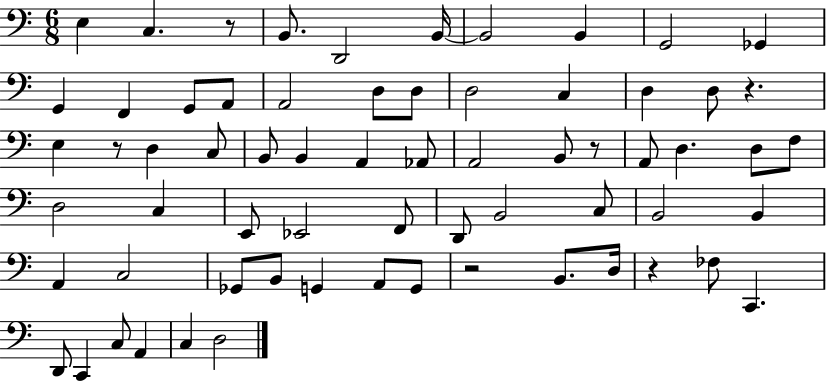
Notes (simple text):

E3/q C3/q. R/e B2/e. D2/h B2/s B2/h B2/q G2/h Gb2/q G2/q F2/q G2/e A2/e A2/h D3/e D3/e D3/h C3/q D3/q D3/e R/q. E3/q R/e D3/q C3/e B2/e B2/q A2/q Ab2/e A2/h B2/e R/e A2/e D3/q. D3/e F3/e D3/h C3/q E2/e Eb2/h F2/e D2/e B2/h C3/e B2/h B2/q A2/q C3/h Gb2/e B2/e G2/q A2/e G2/e R/h B2/e. D3/s R/q Fb3/e C2/q. D2/e C2/q C3/e A2/q C3/q D3/h